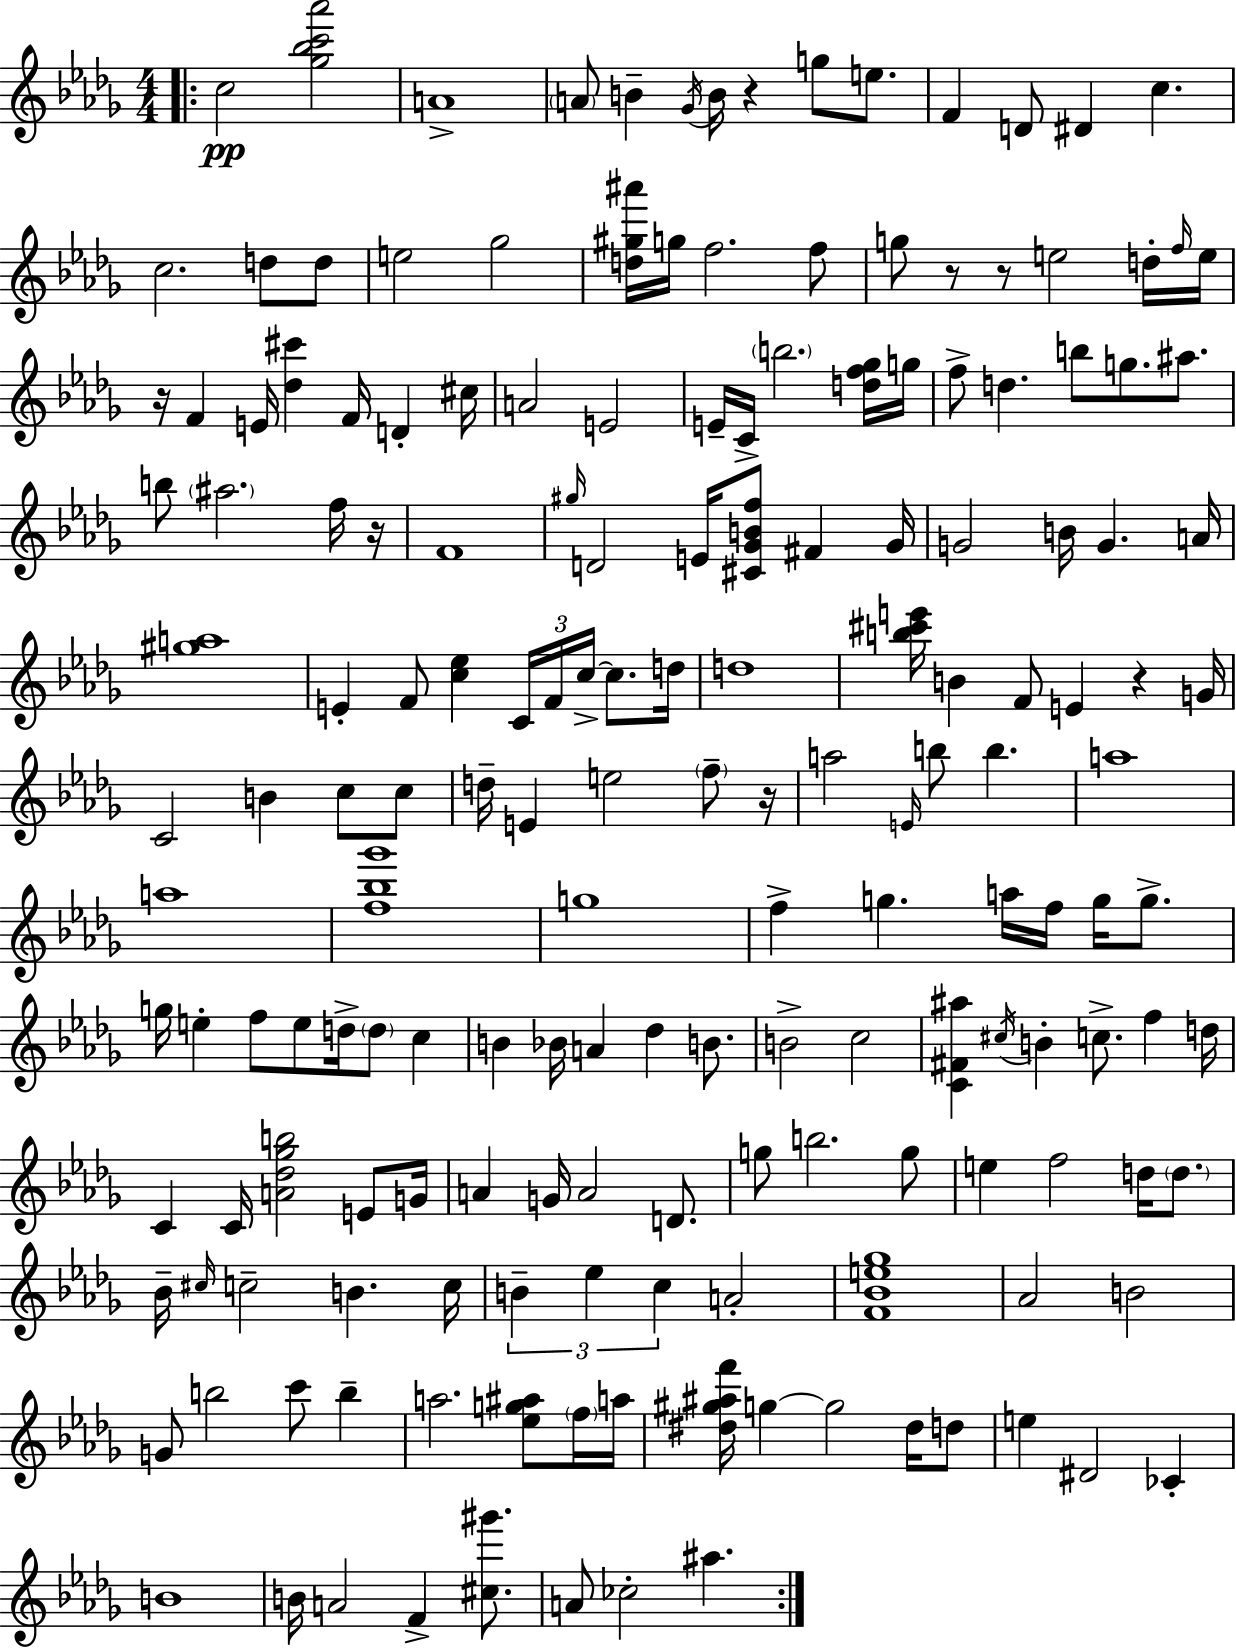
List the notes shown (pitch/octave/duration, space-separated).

C5/h [Gb5,Bb5,C6,Ab6]/h A4/w A4/e B4/q {Gb4/s} B4/s R/q G5/e E5/e. F4/q D4/e D#4/q C5/q. C5/h. D5/e D5/e E5/h Gb5/h [D5,G#5,A#6]/s G5/s F5/h. F5/e G5/e R/e R/e E5/h D5/s {F5/s} E5/s R/s F4/q E4/s [Db5,C#6]/q F4/s D4/q C#5/s A4/h E4/h E4/s C4/s B5/h. [D5,F5,Gb5]/s G5/s F5/e D5/q. B5/e G5/e. A#5/e. B5/e A#5/h. F5/s R/s F4/w {G#5/s} D4/h E4/s [C#4,Gb4,B4,F5]/e F#4/q Gb4/s G4/h B4/s G4/q. A4/s [G#5,A5]/w E4/q F4/e [C5,Eb5]/q 3(C4/s F4/s C5/s) C5/e. D5/s D5/w [B5,C#6,E6]/s B4/q F4/e E4/q R/q G4/s C4/h B4/q C5/e C5/e D5/s E4/q E5/h F5/e R/s A5/h {E4/s} B5/e B5/q. A5/w A5/w [F5,Bb5,Gb6]/w G5/w F5/q G5/q. A5/s F5/s G5/s G5/e. G5/s E5/q F5/e E5/e D5/s D5/e C5/q B4/q Bb4/s A4/q Db5/q B4/e. B4/h C5/h [C4,F#4,A#5]/q {C#5/s} B4/q C5/e. F5/q D5/s C4/q C4/s [A4,Db5,Gb5,B5]/h E4/e G4/s A4/q G4/s A4/h D4/e. G5/e B5/h. G5/e E5/q F5/h D5/s D5/e. Bb4/s {C#5/s} C5/h B4/q. C5/s 3(B4/q Eb5/q C5/q) A4/h [F4,Bb4,E5,Gb5]/w Ab4/h B4/h G4/e B5/h C6/e B5/q A5/h. [Eb5,G5,A#5]/e F5/s A5/s [D#5,G#5,A#5,F6]/s G5/q G5/h D#5/s D5/e E5/q D#4/h Cb4/q B4/w B4/s A4/h F4/q [C#5,G#6]/e. A4/e Cb5/h A#5/q.